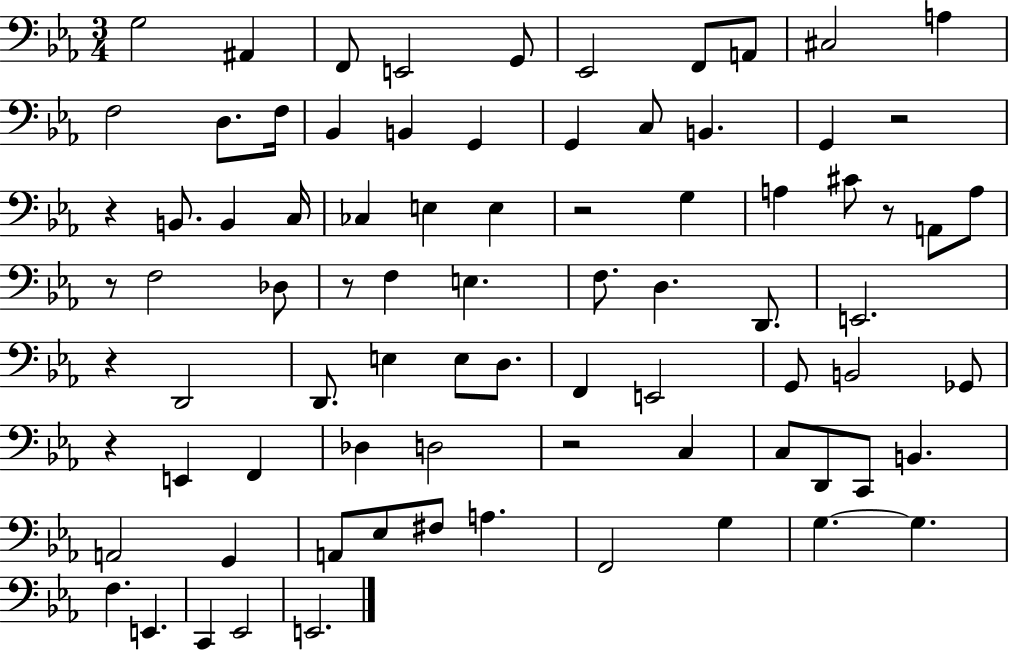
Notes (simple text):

G3/h A#2/q F2/e E2/h G2/e Eb2/h F2/e A2/e C#3/h A3/q F3/h D3/e. F3/s Bb2/q B2/q G2/q G2/q C3/e B2/q. G2/q R/h R/q B2/e. B2/q C3/s Cb3/q E3/q E3/q R/h G3/q A3/q C#4/e R/e A2/e A3/e R/e F3/h Db3/e R/e F3/q E3/q. F3/e. D3/q. D2/e. E2/h. R/q D2/h D2/e. E3/q E3/e D3/e. F2/q E2/h G2/e B2/h Gb2/e R/q E2/q F2/q Db3/q D3/h R/h C3/q C3/e D2/e C2/e B2/q. A2/h G2/q A2/e Eb3/e F#3/e A3/q. F2/h G3/q G3/q. G3/q. F3/q. E2/q. C2/q Eb2/h E2/h.